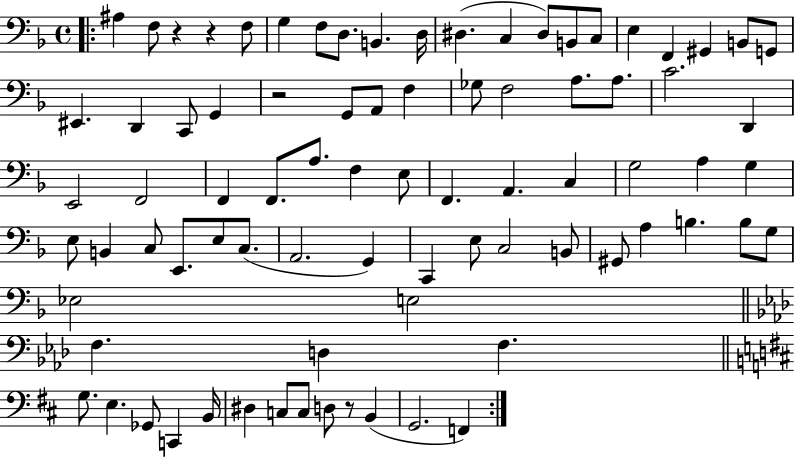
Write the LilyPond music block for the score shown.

{
  \clef bass
  \time 4/4
  \defaultTimeSignature
  \key f \major
  \repeat volta 2 { \bar ".|:" ais4 f8 r4 r4 f8 | g4 f8 d8. b,4. d16 | dis4.( c4 dis8) b,8 c8 | e4 f,4 gis,4 b,8 g,8 | \break eis,4. d,4 c,8 g,4 | r2 g,8 a,8 f4 | ges8 f2 a8. a8. | c'2. d,4 | \break e,2 f,2 | f,4 f,8. a8. f4 e8 | f,4. a,4. c4 | g2 a4 g4 | \break e8 b,4 c8 e,8. e8 c8.( | a,2. g,4) | c,4 e8 c2 b,8 | gis,8 a4 b4. b8 g8 | \break ees2 e2 | \bar "||" \break \key f \minor f4. d4 f4. | \bar "||" \break \key d \major g8. e4. ges,8 c,4 b,16 | dis4 c8 c8 d8 r8 b,4( | g,2. f,4) | }
}